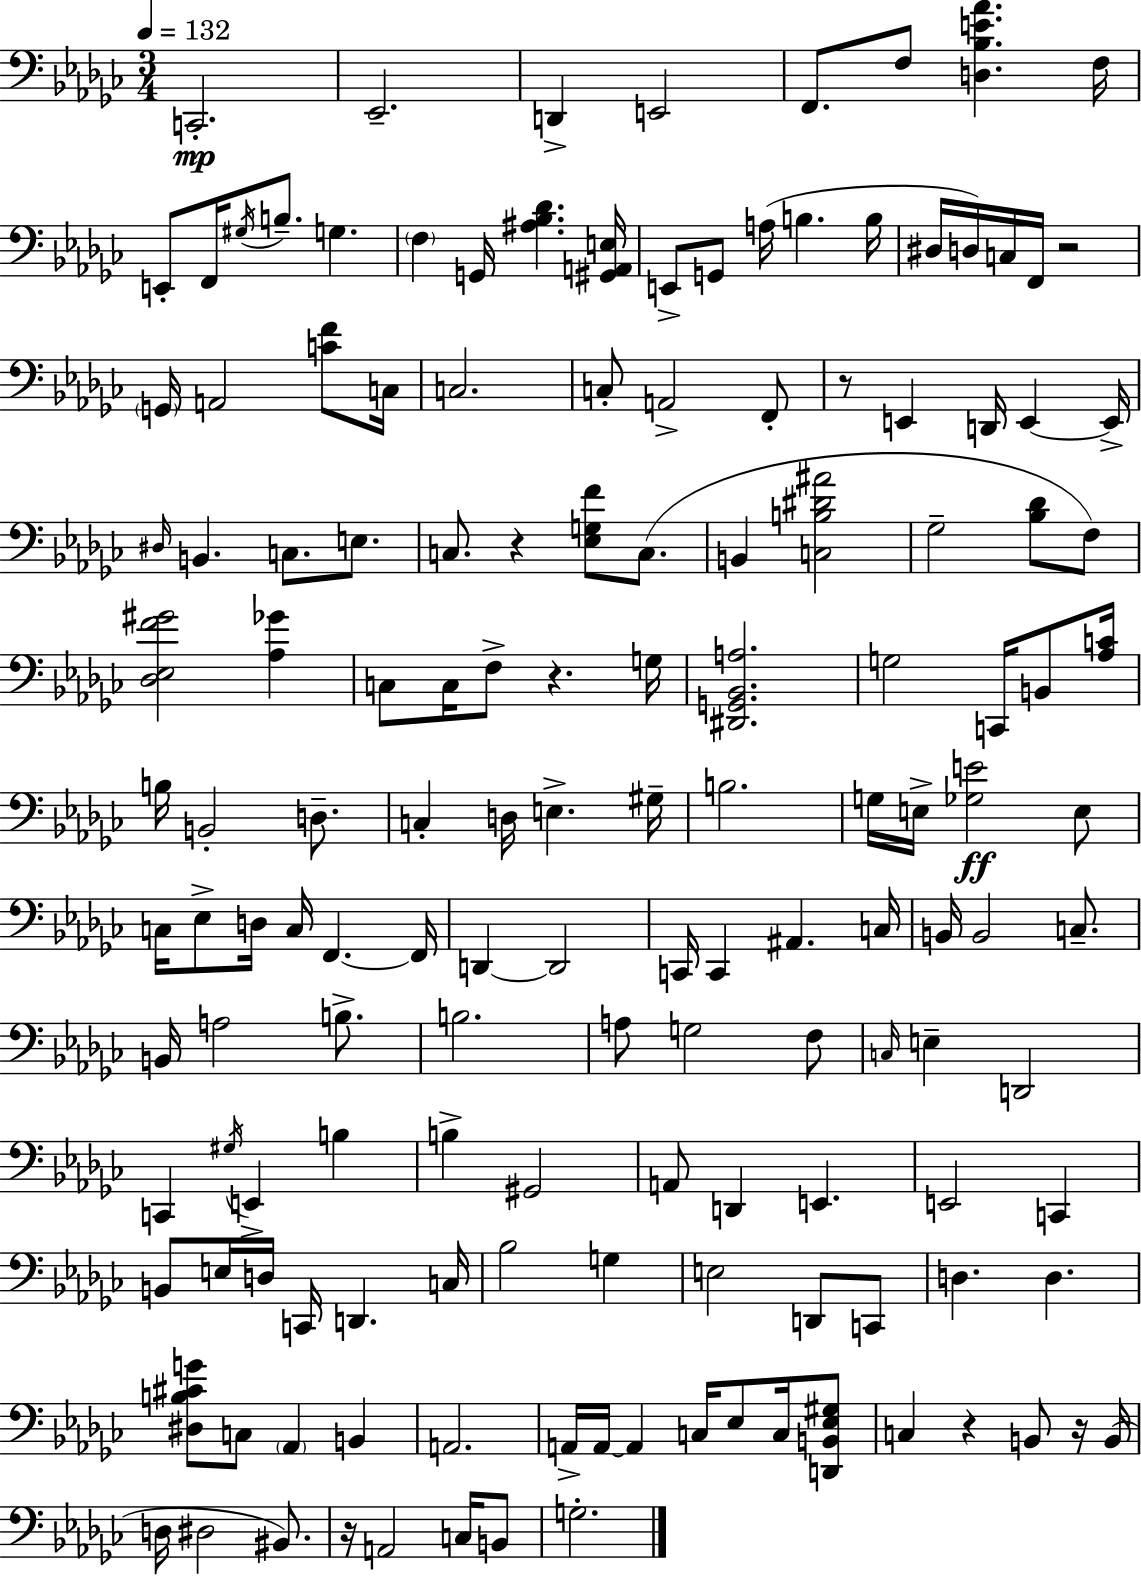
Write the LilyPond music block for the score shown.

{
  \clef bass
  \numericTimeSignature
  \time 3/4
  \key ees \minor
  \tempo 4 = 132
  c,2.-.\mp | ees,2.-- | d,4-> e,2 | f,8. f8 <d bes e' aes'>4. f16 | \break e,8-. f,16 \acciaccatura { gis16 } b8.-- g4. | \parenthesize f4 g,16 <ais bes des'>4. <gis, a, e>16 | e,8-> g,8 a16( b4. b16 | dis16 d16) c16 f,16 r2 | \break \parenthesize g,16 a,2 <c' f'>8 c16 | c2. | c8-. a,2-> f,8-. | r8 e,4 d,16 e,4~ e,16-> | \break \grace { dis16 } b,4. c8. e8. | c8. r4 <ees g f'>8 c8.( | b,4 <c b dis' ais'>2 | ges2-- <bes des'>8 f8) | \break <des ees f' gis'>2 <aes ges'>4 | c8 c16 f8-> r4. g16 | <dis, g, bes, a>2. | g2 c,16 b,8 <aes c'>16 | \break b16 b,2-. d8.-- | c4-. d16 e4.-> gis16-- | b2. | g16 e16-> <ges e'>2\ff e8 | \break c16 ees8-> d16 c16 f,4.~ f,16 | d,4~ d,2 | c,16 c,4 ais,4. c16 | b,16 b,2 c8.-- | \break b,16 a2 b8.-> | b2. | a8 g2 f8 | \grace { c16 } e4-- d,2 | \break c,4 \acciaccatura { gis16 } e,4-> b4 | b4-> gis,2 | a,8 d,4 e,4. | e,2 c,4 | \break b,8 e16 d16 c,16 d,4. c16 | bes2 g4 | e2 d,8 c,8 | d4. d4. | \break <dis b cis' g'>8 c8 \parenthesize aes,4 b,4 | a,2. | a,16-> a,16~ a,4 c16 ees8 c16 <d, b, ees gis>8 | c4 r4 b,8 r16 b,16( | \break d16 dis2 bis,8.) | r16 a,2 c16 b,8 | g2.-. | \bar "|."
}